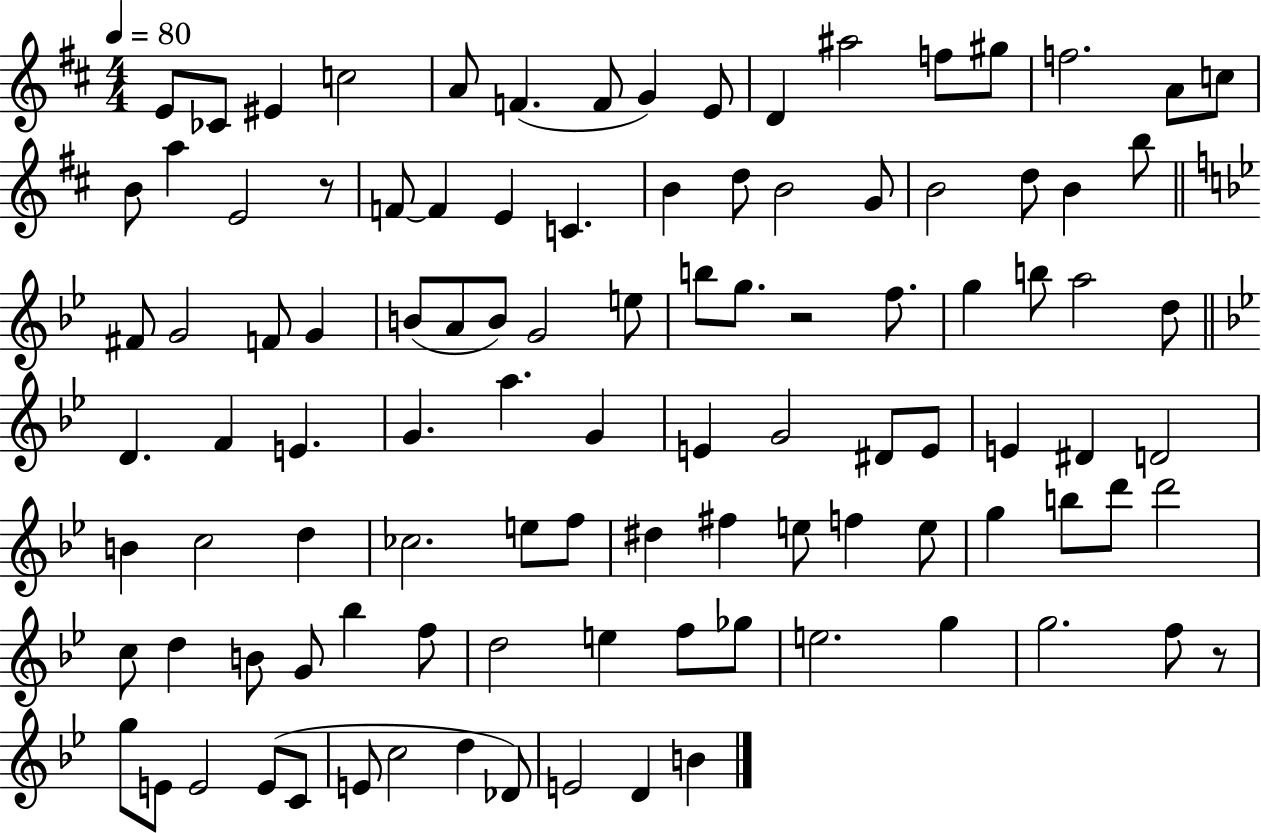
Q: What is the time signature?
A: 4/4